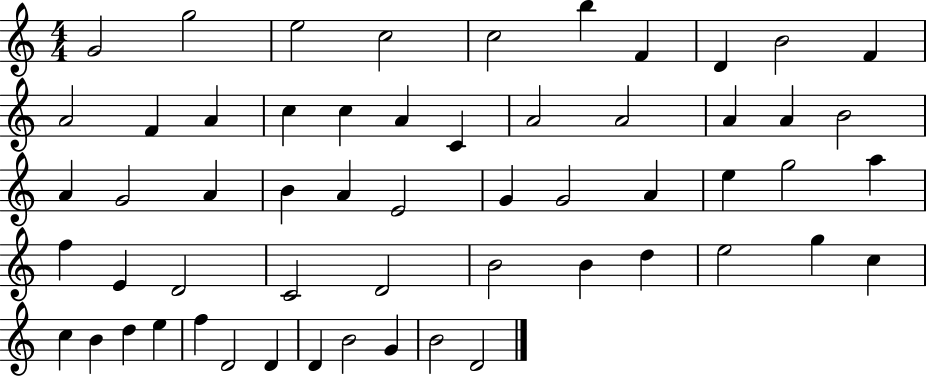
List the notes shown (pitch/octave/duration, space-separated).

G4/h G5/h E5/h C5/h C5/h B5/q F4/q D4/q B4/h F4/q A4/h F4/q A4/q C5/q C5/q A4/q C4/q A4/h A4/h A4/q A4/q B4/h A4/q G4/h A4/q B4/q A4/q E4/h G4/q G4/h A4/q E5/q G5/h A5/q F5/q E4/q D4/h C4/h D4/h B4/h B4/q D5/q E5/h G5/q C5/q C5/q B4/q D5/q E5/q F5/q D4/h D4/q D4/q B4/h G4/q B4/h D4/h